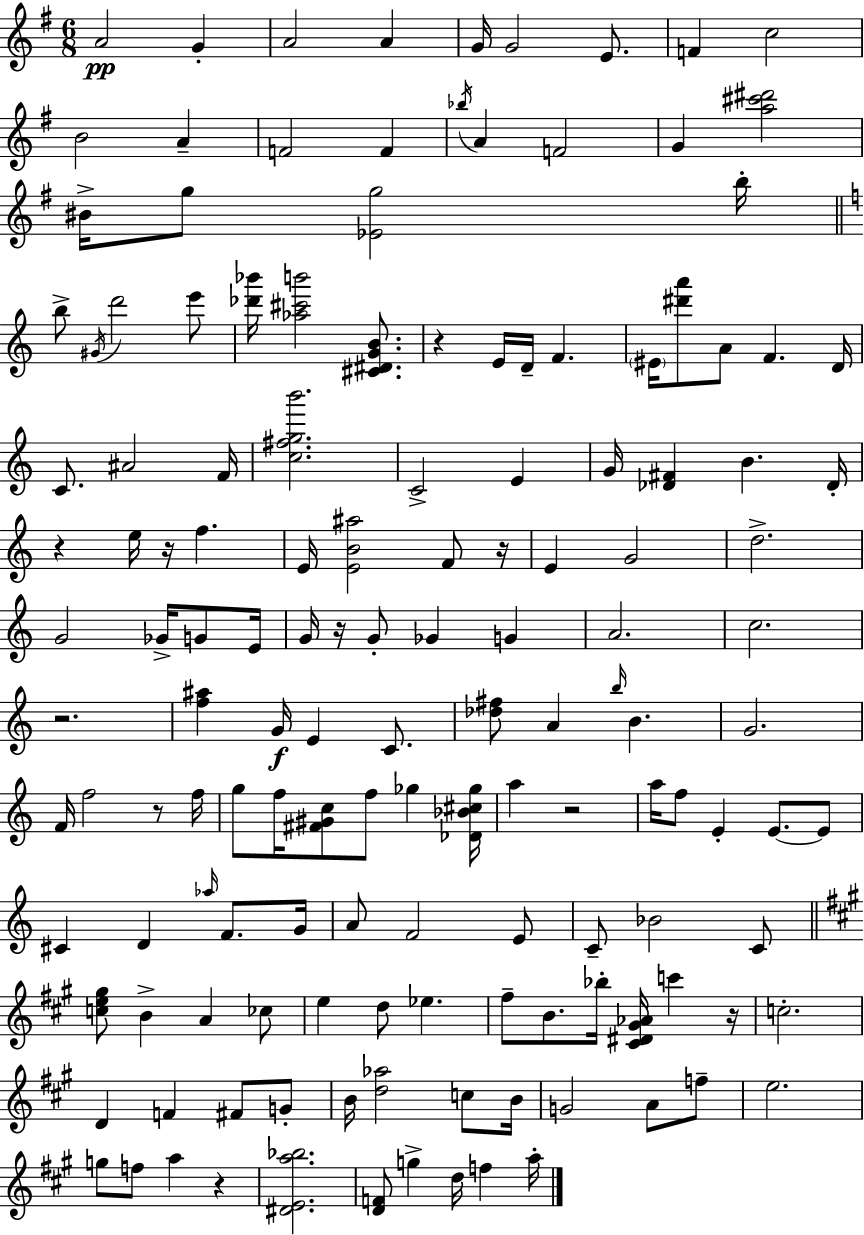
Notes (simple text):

A4/h G4/q A4/h A4/q G4/s G4/h E4/e. F4/q C5/h B4/h A4/q F4/h F4/q {Bb5/s} A4/q F4/h G4/q [A5,C#6,D#6]/h B#4/s G5/e [Eb4,G5]/h B5/s B5/e {G#4/s} D6/h E6/e [Db6,Bb6]/s [Ab5,C#6,B6]/h [C#4,D#4,G4,B4]/e. R/q E4/s D4/s F4/q. E#4/s [D#6,A6]/e A4/e F4/q. D4/s C4/e. A#4/h F4/s [C5,F#5,G5,B6]/h. C4/h E4/q G4/s [Db4,F#4]/q B4/q. Db4/s R/q E5/s R/s F5/q. E4/s [E4,B4,A#5]/h F4/e R/s E4/q G4/h D5/h. G4/h Gb4/s G4/e E4/s G4/s R/s G4/e Gb4/q G4/q A4/h. C5/h. R/h. [F5,A#5]/q G4/s E4/q C4/e. [Db5,F#5]/e A4/q {B5/s} B4/q. G4/h. F4/s F5/h R/e F5/s G5/e F5/s [F#4,G#4,C5]/e F5/e Gb5/q [Db4,Bb4,C#5,Gb5]/s A5/q R/h A5/s F5/e E4/q E4/e. E4/e C#4/q D4/q {Ab5/s} F4/e. G4/s A4/e F4/h E4/e C4/e Bb4/h C4/e [C5,E5,G#5]/e B4/q A4/q Cb5/e E5/q D5/e Eb5/q. F#5/e B4/e. Bb5/s [C#4,D#4,G#4,Ab4]/s C6/q R/s C5/h. D4/q F4/q F#4/e G4/e B4/s [D5,Ab5]/h C5/e B4/s G4/h A4/e F5/e E5/h. G5/e F5/e A5/q R/q [D#4,E4,A5,Bb5]/h. [D4,F4]/e G5/q D5/s F5/q A5/s